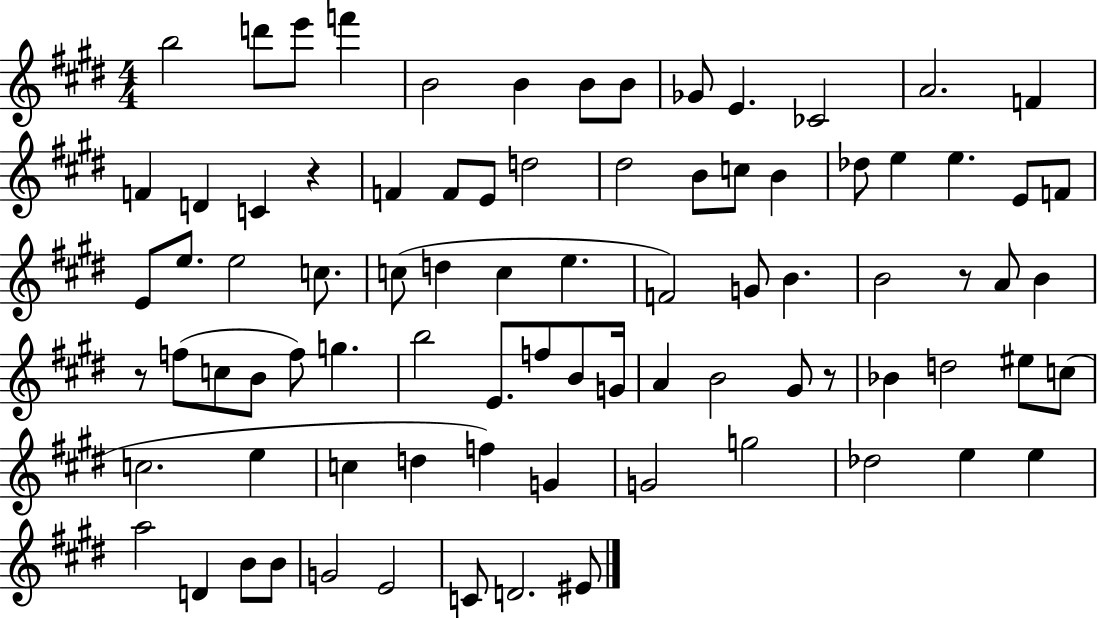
{
  \clef treble
  \numericTimeSignature
  \time 4/4
  \key e \major
  b''2 d'''8 e'''8 f'''4 | b'2 b'4 b'8 b'8 | ges'8 e'4. ces'2 | a'2. f'4 | \break f'4 d'4 c'4 r4 | f'4 f'8 e'8 d''2 | dis''2 b'8 c''8 b'4 | des''8 e''4 e''4. e'8 f'8 | \break e'8 e''8. e''2 c''8. | c''8( d''4 c''4 e''4. | f'2) g'8 b'4. | b'2 r8 a'8 b'4 | \break r8 f''8( c''8 b'8 f''8) g''4. | b''2 e'8. f''8 b'8 g'16 | a'4 b'2 gis'8 r8 | bes'4 d''2 eis''8 c''8( | \break c''2. e''4 | c''4 d''4 f''4) g'4 | g'2 g''2 | des''2 e''4 e''4 | \break a''2 d'4 b'8 b'8 | g'2 e'2 | c'8 d'2. eis'8 | \bar "|."
}